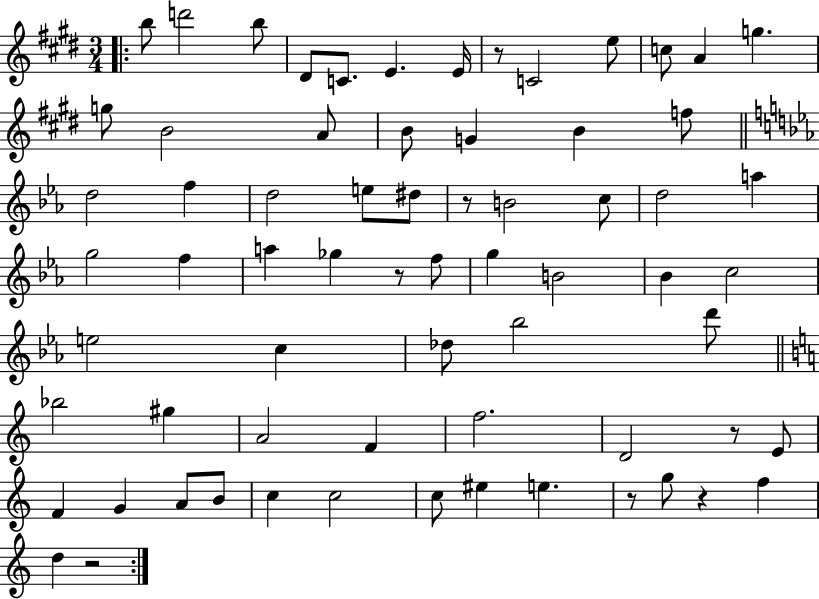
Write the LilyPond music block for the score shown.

{
  \clef treble
  \numericTimeSignature
  \time 3/4
  \key e \major
  \repeat volta 2 { \bar ".|:" b''8 d'''2 b''8 | dis'8 c'8. e'4. e'16 | r8 c'2 e''8 | c''8 a'4 g''4. | \break g''8 b'2 a'8 | b'8 g'4 b'4 f''8 | \bar "||" \break \key ees \major d''2 f''4 | d''2 e''8 dis''8 | r8 b'2 c''8 | d''2 a''4 | \break g''2 f''4 | a''4 ges''4 r8 f''8 | g''4 b'2 | bes'4 c''2 | \break e''2 c''4 | des''8 bes''2 d'''8 | \bar "||" \break \key a \minor bes''2 gis''4 | a'2 f'4 | f''2. | d'2 r8 e'8 | \break f'4 g'4 a'8 b'8 | c''4 c''2 | c''8 eis''4 e''4. | r8 g''8 r4 f''4 | \break d''4 r2 | }
}